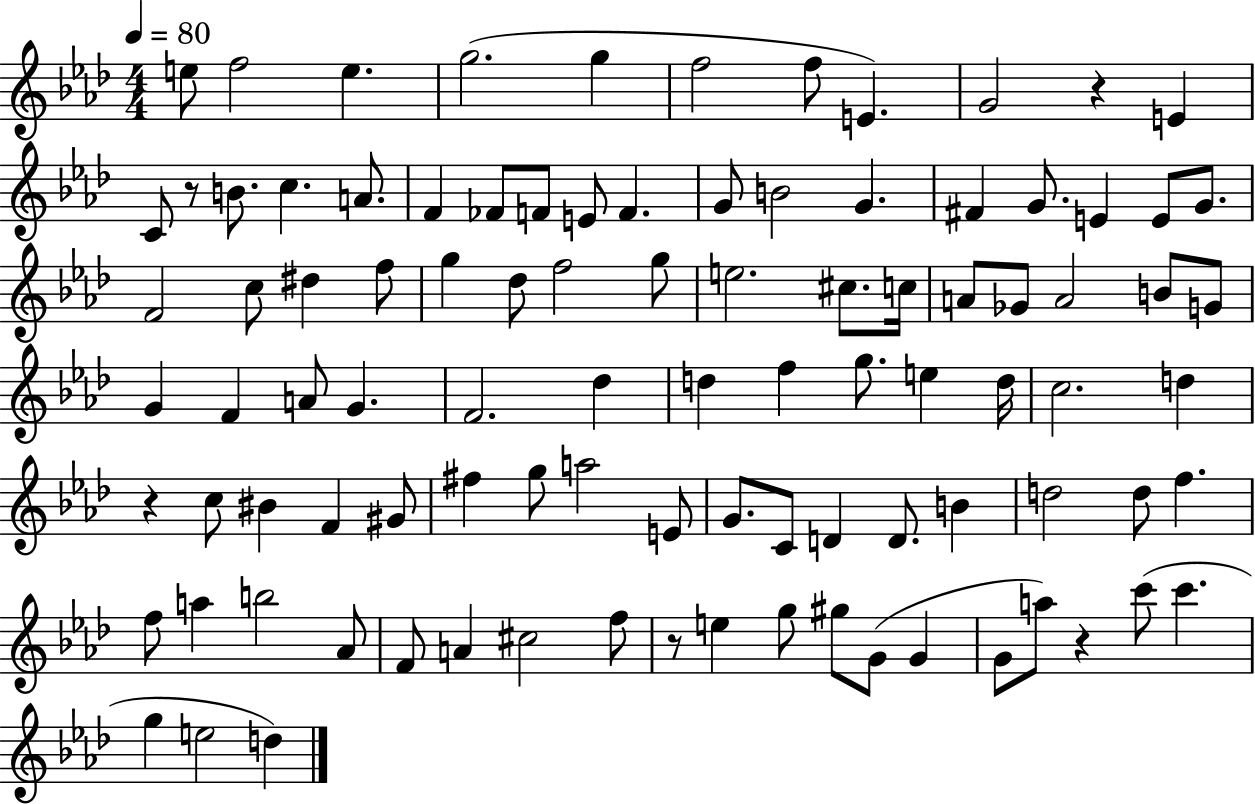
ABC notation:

X:1
T:
M:4/4
L:1/8
Q:1/4=80
K:Ab
=e f4 =e3 | (g6 g2 | f4 f =E3) | G4 z2 =E2 |
C z =B3/2 c3 =A3/2 | F2 _F =F =E =F3 | G =B4 G3 | ^F2 G3/2 =E2 =E G3/2 |
F4 c ^d2 f | g2 d f4 g | =e6 ^c3/2 =c/2 | =A _G =A4 =B =G |
G2 F2 =A G3 | F6 d2 | =d2 f2 g3/2 =e2 =d/2 | c6 =d2 |
z2 c ^B2 F2 ^G | ^f2 g =a4 =E | G3/2 C =D2 =D3/2 =B2 | =d4 =d f3 |
f =a2 =b4 _A | F =A2 ^c4 f | z =e2 g ^g (=G =G2 | G =a) z2 (c' c'3 |
g2 =e4 =d2) |]